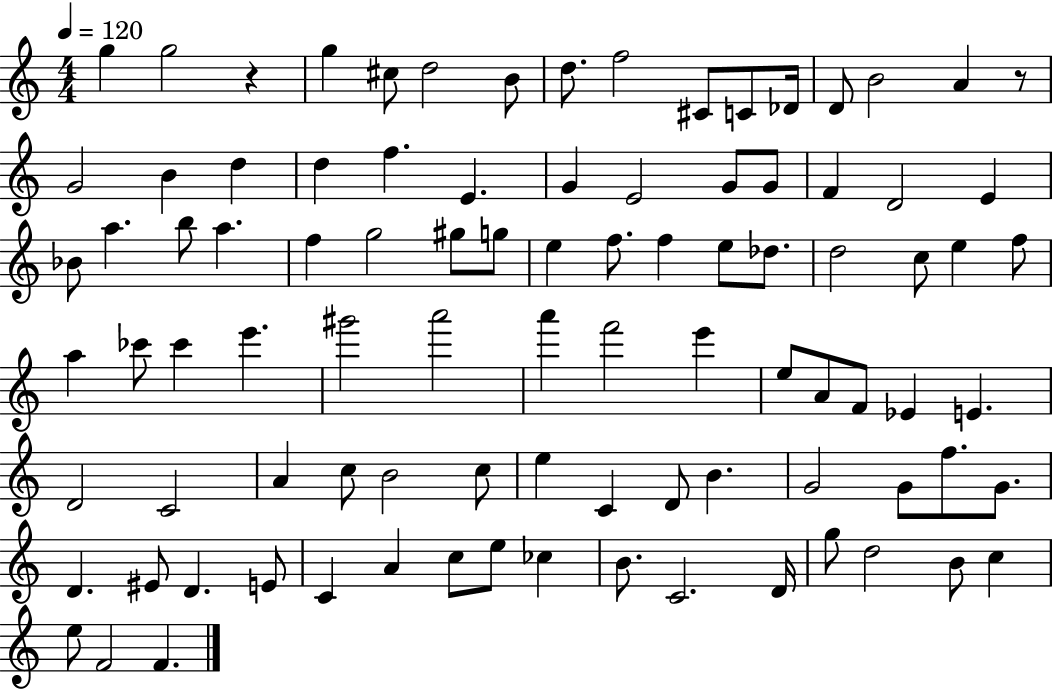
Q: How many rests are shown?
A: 2